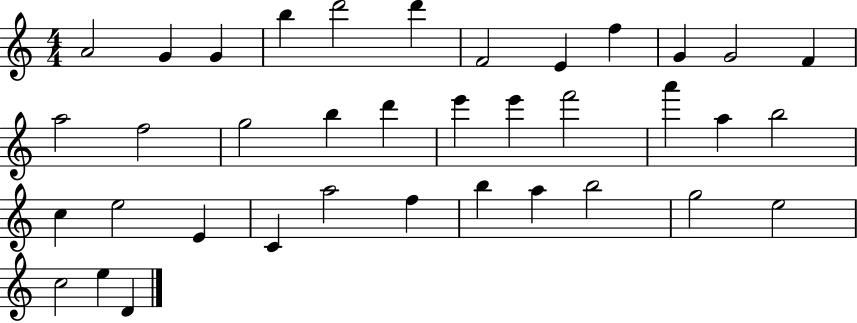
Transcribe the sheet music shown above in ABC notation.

X:1
T:
M:4/4
L:1/8
K:C
A4 G2 G2 | b2 d'4 d'2 | F4 E2 f2 | G2 G4 F2 |
a4 f4 | g4 b2 d'2 | e'2 e'2 f'4 | a'2 a2 b4 |
c2 e4 E2 | C2 a4 f2 | b2 a2 b4 | g4 e4 |
c4 e2 D2 |]